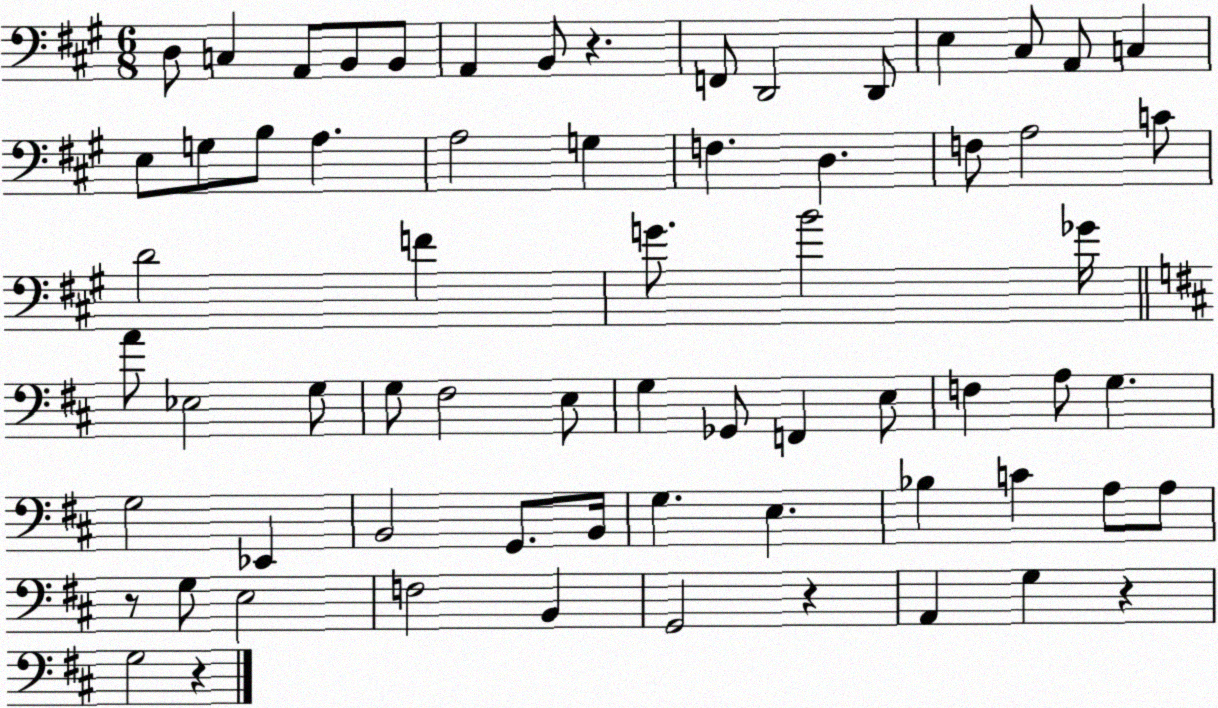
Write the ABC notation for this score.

X:1
T:
M:6/8
L:1/8
K:A clef=bass
D, =C,2 A,, B,, B,, | A,,2 B,, z3 | =F,, D,,4 D,, | E,2 C, A,, =C,2 |
E, =G, B, A,3 | A,4 =G,2 | =F,3 D,3 | =F, A,4 =C |
D4 =F2 | =G3/2 B4 _G/2 ||
K:D clef=bass
A _E,4 G, | G, F,4 E, | G,2 _G,, =F,,2 E, | =F,2 A, G,3 |
G,4 _E,,2 | B,,4 G,,3/2 B,,/2 | G,3 E,3 | _B,2 =C2 A, A, |
z G, E,4 | =F,4 B,,2 | G,,4 z2 | A,,2 G,2 z2 |
G,4 z2 |]